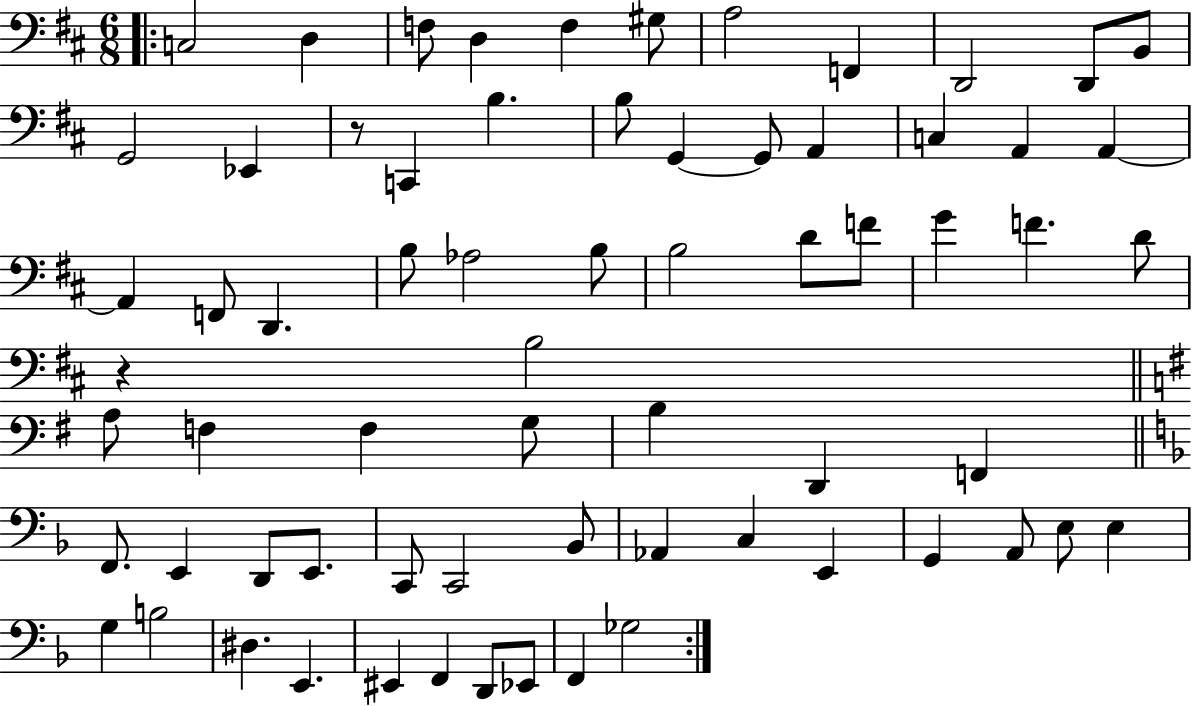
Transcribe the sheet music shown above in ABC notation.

X:1
T:
M:6/8
L:1/8
K:D clef=bass
|: =C,4 D,2 | =F, D,2 =F,2 ^G, | A,4 =F,,2 | D,,4 D,, B,, |
G,,4 _E,,2 | z =C,,2 B,3 | B, G,,2- G,, A,,2 | =C,2 A,,2 A,,2- |
A,,2 =F,, D,,3 | B, _A,4 B, | B,4 D =F | G2 =F3 D |
z2 B,4 ||
K:G clef=bass
A, =F,2 =F,2 G, | B,2 D,,2 =F,,2 ||
K:Dm clef=bass
F,,3/2 E,,2 D,, E,,3/2 | C,, C,,4 B,, | _A,,2 C,2 E,,2 | G,,2 A,, E, E,2 |
G,2 =B,4 | ^D,3 E,,3 | ^E,,2 F,,2 D,, _E,, | F,,2 _G,4 :|